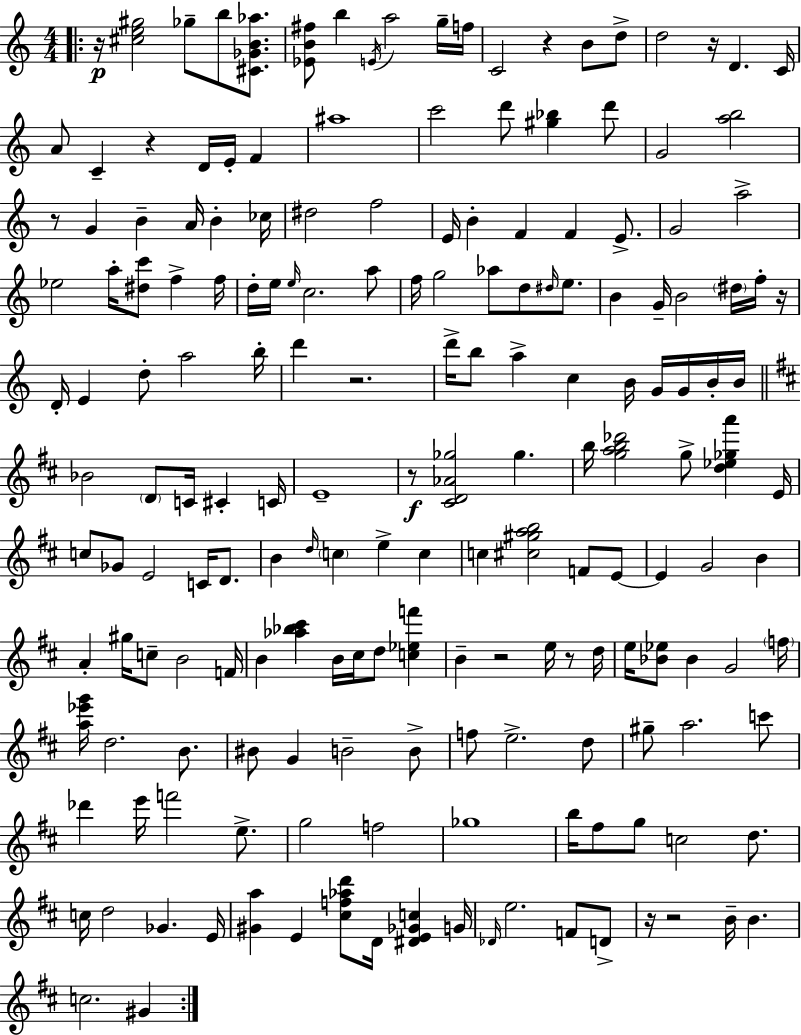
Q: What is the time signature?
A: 4/4